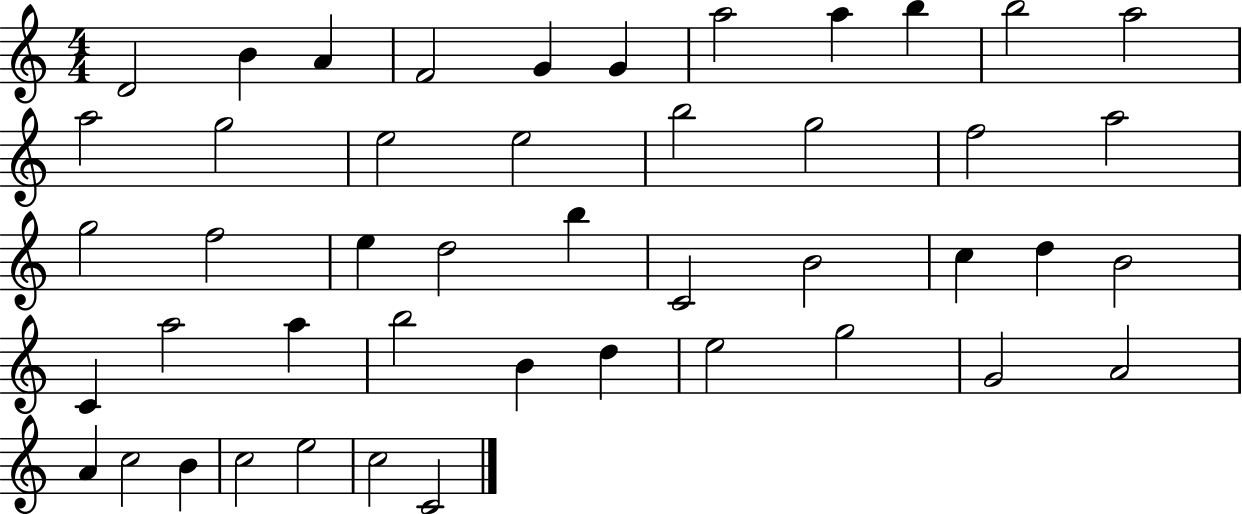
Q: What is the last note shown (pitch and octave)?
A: C4